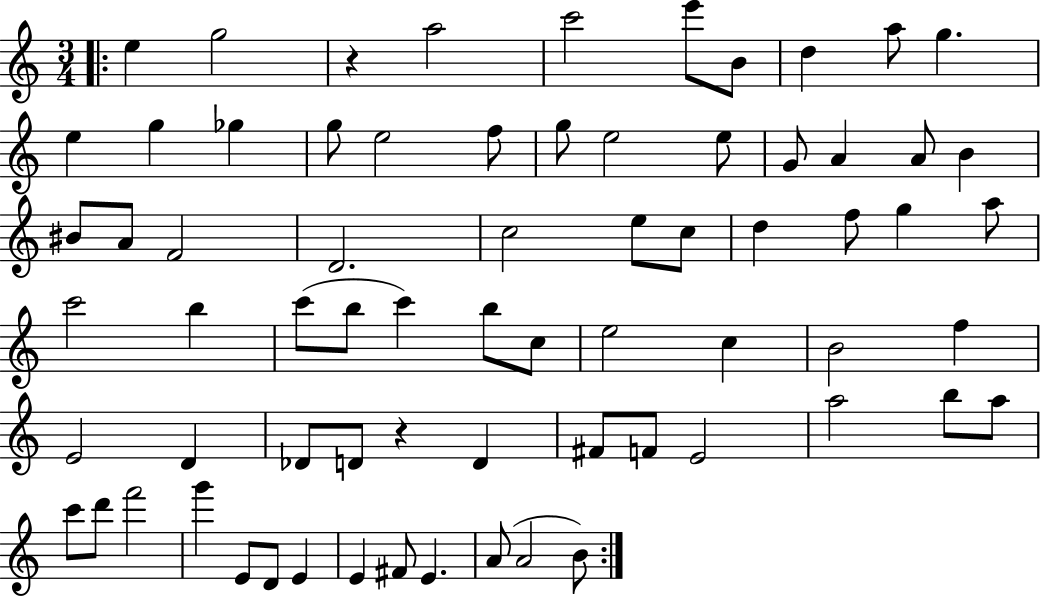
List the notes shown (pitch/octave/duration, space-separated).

E5/q G5/h R/q A5/h C6/h E6/e B4/e D5/q A5/e G5/q. E5/q G5/q Gb5/q G5/e E5/h F5/e G5/e E5/h E5/e G4/e A4/q A4/e B4/q B#4/e A4/e F4/h D4/h. C5/h E5/e C5/e D5/q F5/e G5/q A5/e C6/h B5/q C6/e B5/e C6/q B5/e C5/e E5/h C5/q B4/h F5/q E4/h D4/q Db4/e D4/e R/q D4/q F#4/e F4/e E4/h A5/h B5/e A5/e C6/e D6/e F6/h G6/q E4/e D4/e E4/q E4/q F#4/e E4/q. A4/e A4/h B4/e